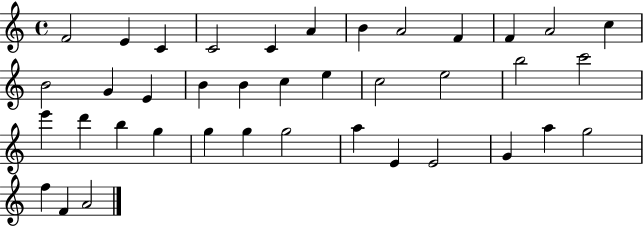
F4/h E4/q C4/q C4/h C4/q A4/q B4/q A4/h F4/q F4/q A4/h C5/q B4/h G4/q E4/q B4/q B4/q C5/q E5/q C5/h E5/h B5/h C6/h E6/q D6/q B5/q G5/q G5/q G5/q G5/h A5/q E4/q E4/h G4/q A5/q G5/h F5/q F4/q A4/h